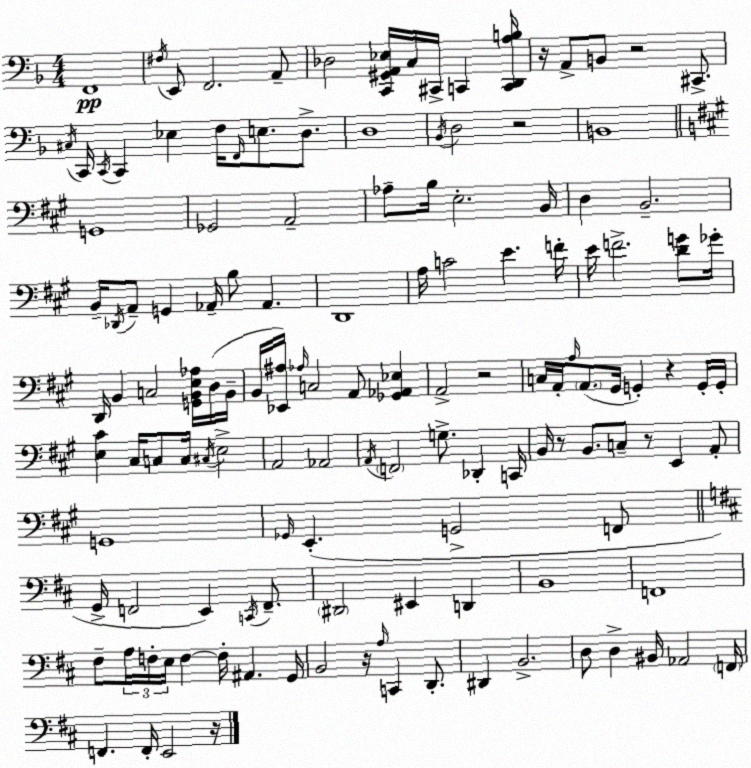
X:1
T:
M:4/4
L:1/8
K:F clef=bass
!pp!F,,8 | {/^F,/2} E,, =F,,6 !tenuto!A,, | _D,4 [C,,^G,,A,,_E,]/2 C,/2 !accent!^C,,/2 =C,,2 [=C,,=D,,A,=B,]/2 | z/2 !accent!A,, =B,, z4 !accent!^C,,3/2 |
{/^C,/2} =C,,/2 {/=C,,/2} =C,,2 _E,2 F,/2 {F,,/2} =E,3/2 !accent!D,3/2 | D,8 | {/B,,/2} D,4 z4 | =B,,8 ||
K:A clef=bass
=G,,8 | _G,,4 !tenuto!A,,4 | !tenuto!_A, B,/2 .E,6 B,,/2 | D,2 !tenuto!B,,6 |
!tenuto!B,,/2 {/_D,,/2} !tenuto!A,, =G,,2 !tenuto!_A,,/2 B, _A,,3 | D,,8 | A,/2 =C4 E3 .=F/2 | E/2 !accent!=F6 [D=G] ._G/2 |
D,,/2 B,,2 =C,4 [=G,,B,,E,_A,]/2 (D,/2 !tenuto!B,,/2 | B,,/2 [_E,,^A,]/2) {_A,/2} =C,4 =A,, [_G,,_A,,_E,]2 | !accent!A,,4 z4 | =C,/2 .A,,/2 {A,/2} (A,,3/2 G,,/2 .=G,,2) z2 .=G,,/2 .=G,,/2 |
[E,C]2 C,/2 =C, =C,/2 {/^C,/2} !accent!E,4 | A,,4 _A,,4 | {/A,,/2} =F,,4 !accent!=G,3/2 ._D,,2 =C,,/2 | B,,/2 z B,,3/2 !tenuto!=C, z E,,2 .A,, |
=G,,8 | {_G,,/2} (.E,,3 !accent!=G,,4 =F,, ||
K:Bm clef=bass
!accent!G,,/2 =F,,4 E,,2) {/=C,,/2} !tenuto!=F,,3/2 | ^D,,4 ^E,,2 =D,,2 | B,,8 | =F,,8 |
!tenuto!F, (3A,/2 .=F,/2 E,/2 =F,2- .=F,/2 ^A,,3 G,,/2 | B,,4 z/2 {A,/2} =C,,2 .D,,3/2 | ^D,,2 !accent!B,,6 | D, !accent!D,2 ^B,,/2 _A,,4 =F,,/2 |
=F,,3 .=F,,/2 E,,4 z/2 |]